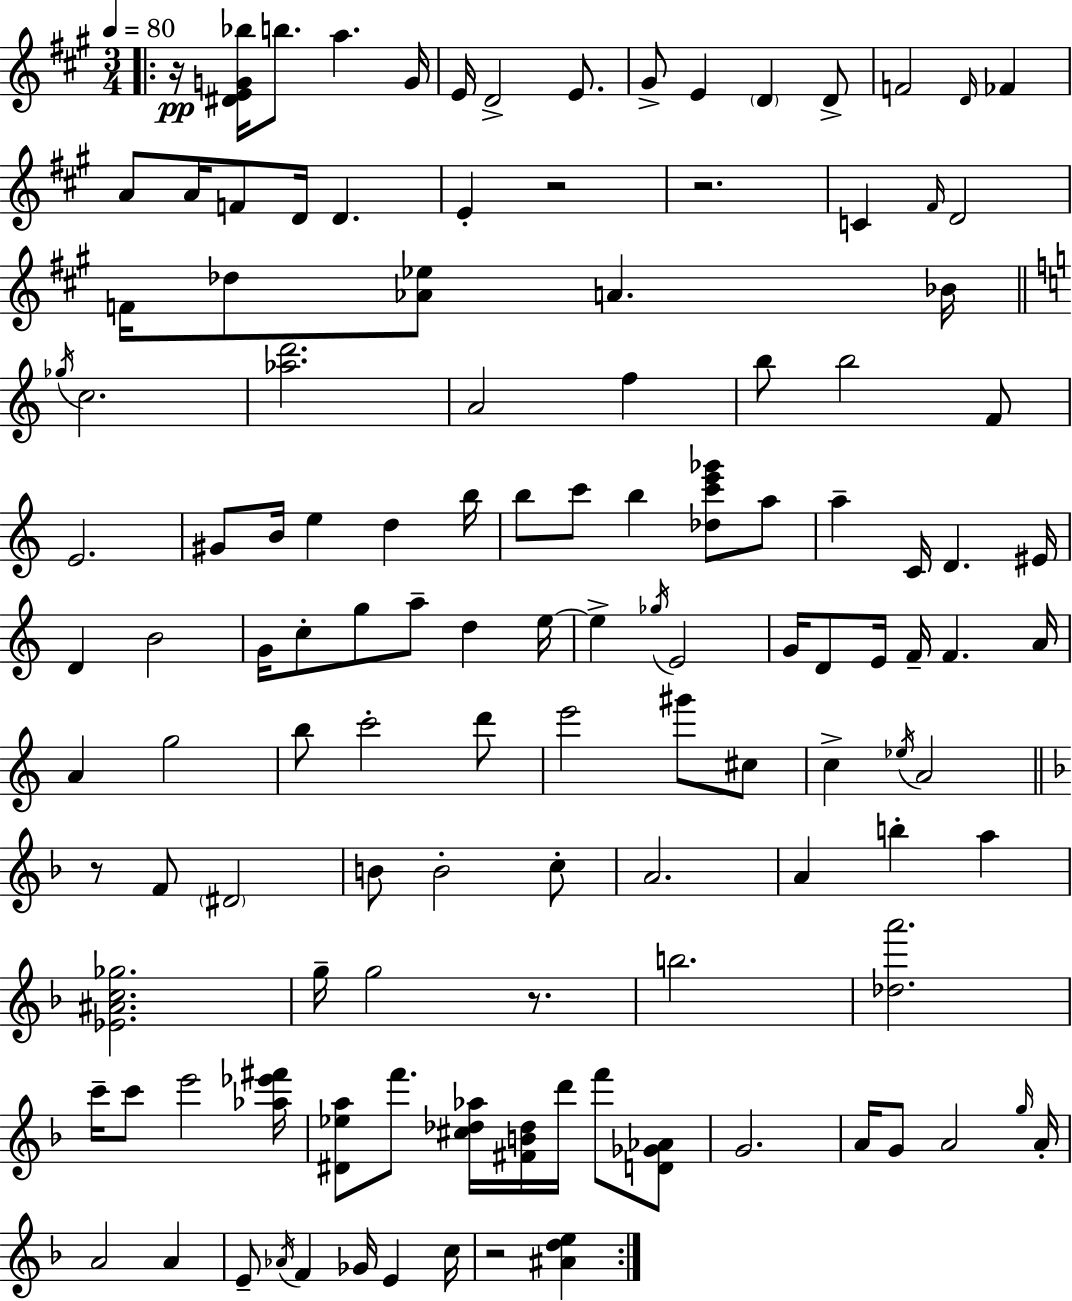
{
  \clef treble
  \numericTimeSignature
  \time 3/4
  \key a \major
  \tempo 4 = 80
  \repeat volta 2 { \bar ".|:" r16\pp <dis' e' g' bes''>16 b''8. a''4. g'16 | e'16 d'2-> e'8. | gis'8-> e'4 \parenthesize d'4 d'8-> | f'2 \grace { d'16 } fes'4 | \break a'8 a'16 f'8 d'16 d'4. | e'4-. r2 | r2. | c'4 \grace { fis'16 } d'2 | \break f'16 des''8 <aes' ees''>8 a'4. bes'16 | \bar "||" \break \key a \minor \acciaccatura { ges''16 } c''2. | <aes'' d'''>2. | a'2 f''4 | b''8 b''2 f'8 | \break e'2. | gis'8 b'16 e''4 d''4 b''16 | b''8 c'''8 b''4 <des'' c''' e''' ges'''>8 a''8 | a''4-- c'16 d'4. eis'16 | \break d'4 b'2 | g'16 c''8-. g''8 a''8-- d''4 e''16~ | e''4-> \acciaccatura { ges''16 } e'2 | g'16 d'8 e'16 f'16-- f'4. a'16 | \break a'4 g''2 | b''8 c'''2-. d'''8 | e'''2 gis'''8 cis''8 | c''4-> \acciaccatura { ees''16 } a'2 | \break \bar "||" \break \key f \major r8 f'8 \parenthesize dis'2 | b'8 b'2-. c''8-. | a'2. | a'4 b''4-. a''4 | \break <ees' ais' c'' ges''>2. | g''16-- g''2 r8. | b''2. | <des'' a'''>2. | \break c'''16-- c'''8 e'''2 <aes'' ees''' fis'''>16 | <dis' ees'' a''>8 f'''8. <cis'' des'' aes''>16 <fis' b' des''>16 d'''16 f'''8 <d' ges' aes'>8 | g'2. | a'16 g'8 a'2 \grace { g''16 } a'16-. | \break a'2 a'4 | e'8-- \acciaccatura { aes'16 } f'4 ges'16 e'4 c''16 | r2 <ais' d'' e''>4 | }
}